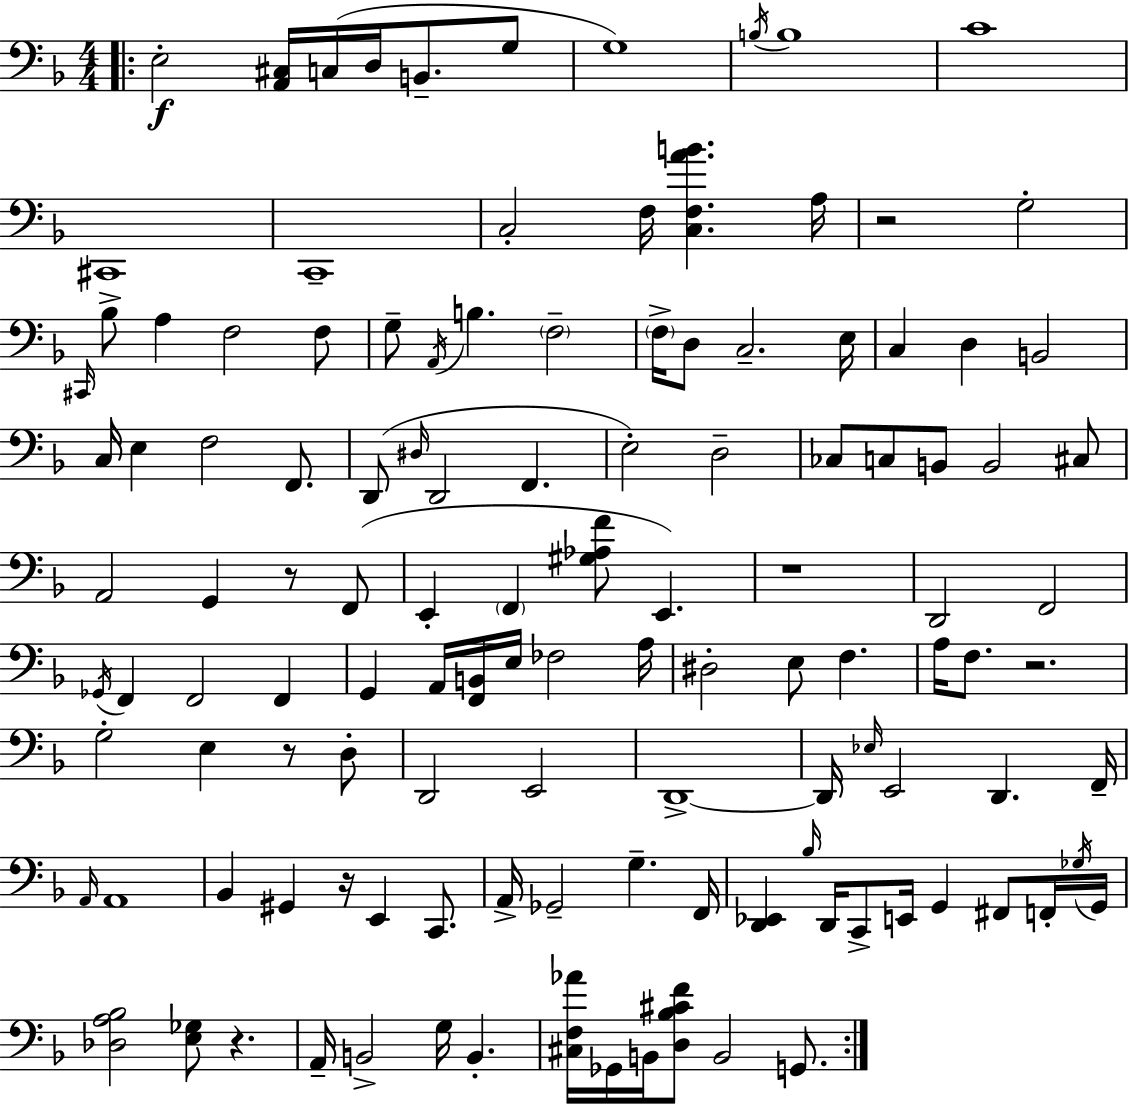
E3/h [A2,C#3]/s C3/s D3/s B2/e. G3/e G3/w {B3/s} B3/w C4/w C#2/w C2/w C3/h F3/s [C3,F3,A4,B4]/q. A3/s R/h G3/h {C#2/s} Bb3/e A3/q F3/h F3/e G3/e {A2/s} B3/q. F3/h F3/s D3/e C3/h. E3/s C3/q D3/q B2/h C3/s E3/q F3/h F2/e. D2/e {D#3/s} D2/h F2/q. E3/h D3/h Cb3/e C3/e B2/e B2/h C#3/e A2/h G2/q R/e F2/e E2/q F2/q [G#3,Ab3,F4]/e E2/q. R/w D2/h F2/h {Gb2/s} F2/q F2/h F2/q G2/q A2/s [F2,B2]/s E3/s Fb3/h A3/s D#3/h E3/e F3/q. A3/s F3/e. R/h. G3/h E3/q R/e D3/e D2/h E2/h D2/w D2/s {Eb3/s} E2/h D2/q. F2/s {A2/s} A2/w Bb2/q G#2/q R/s E2/q C2/e. A2/s Gb2/h G3/q. F2/s [D2,Eb2]/q {Bb3/s} D2/s C2/e E2/s G2/q F#2/e F2/s {Gb3/s} G2/s [Db3,A3,Bb3]/h [E3,Gb3]/e R/q. A2/s B2/h G3/s B2/q. [C#3,F3,Ab4]/s Gb2/s B2/s [D3,Bb3,C#4,F4]/e B2/h G2/e.